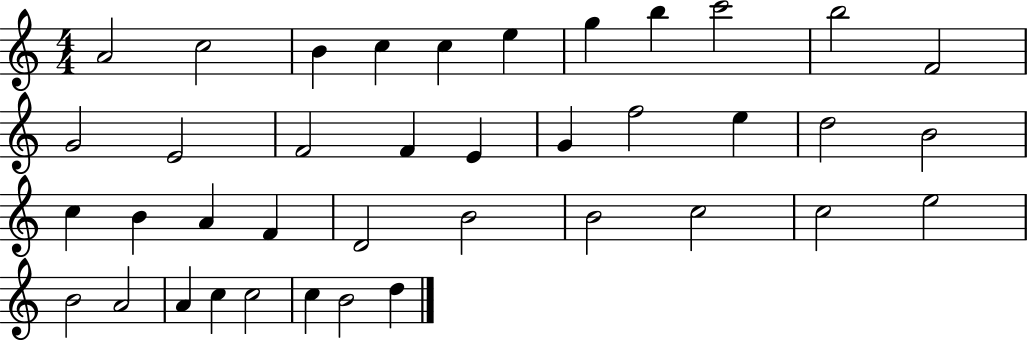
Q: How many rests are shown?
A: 0